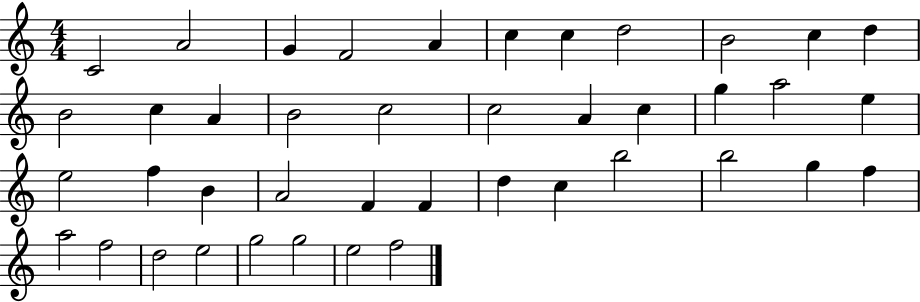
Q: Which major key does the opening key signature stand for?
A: C major